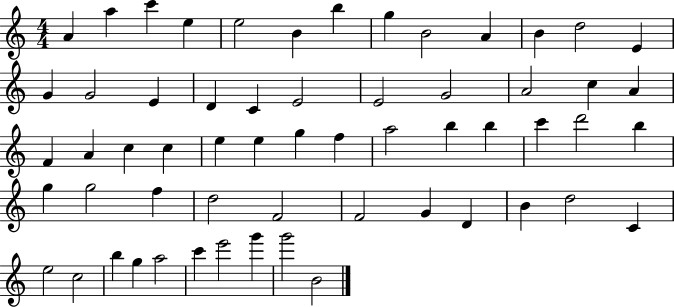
A4/q A5/q C6/q E5/q E5/h B4/q B5/q G5/q B4/h A4/q B4/q D5/h E4/q G4/q G4/h E4/q D4/q C4/q E4/h E4/h G4/h A4/h C5/q A4/q F4/q A4/q C5/q C5/q E5/q E5/q G5/q F5/q A5/h B5/q B5/q C6/q D6/h B5/q G5/q G5/h F5/q D5/h F4/h F4/h G4/q D4/q B4/q D5/h C4/q E5/h C5/h B5/q G5/q A5/h C6/q E6/h G6/q G6/h B4/h